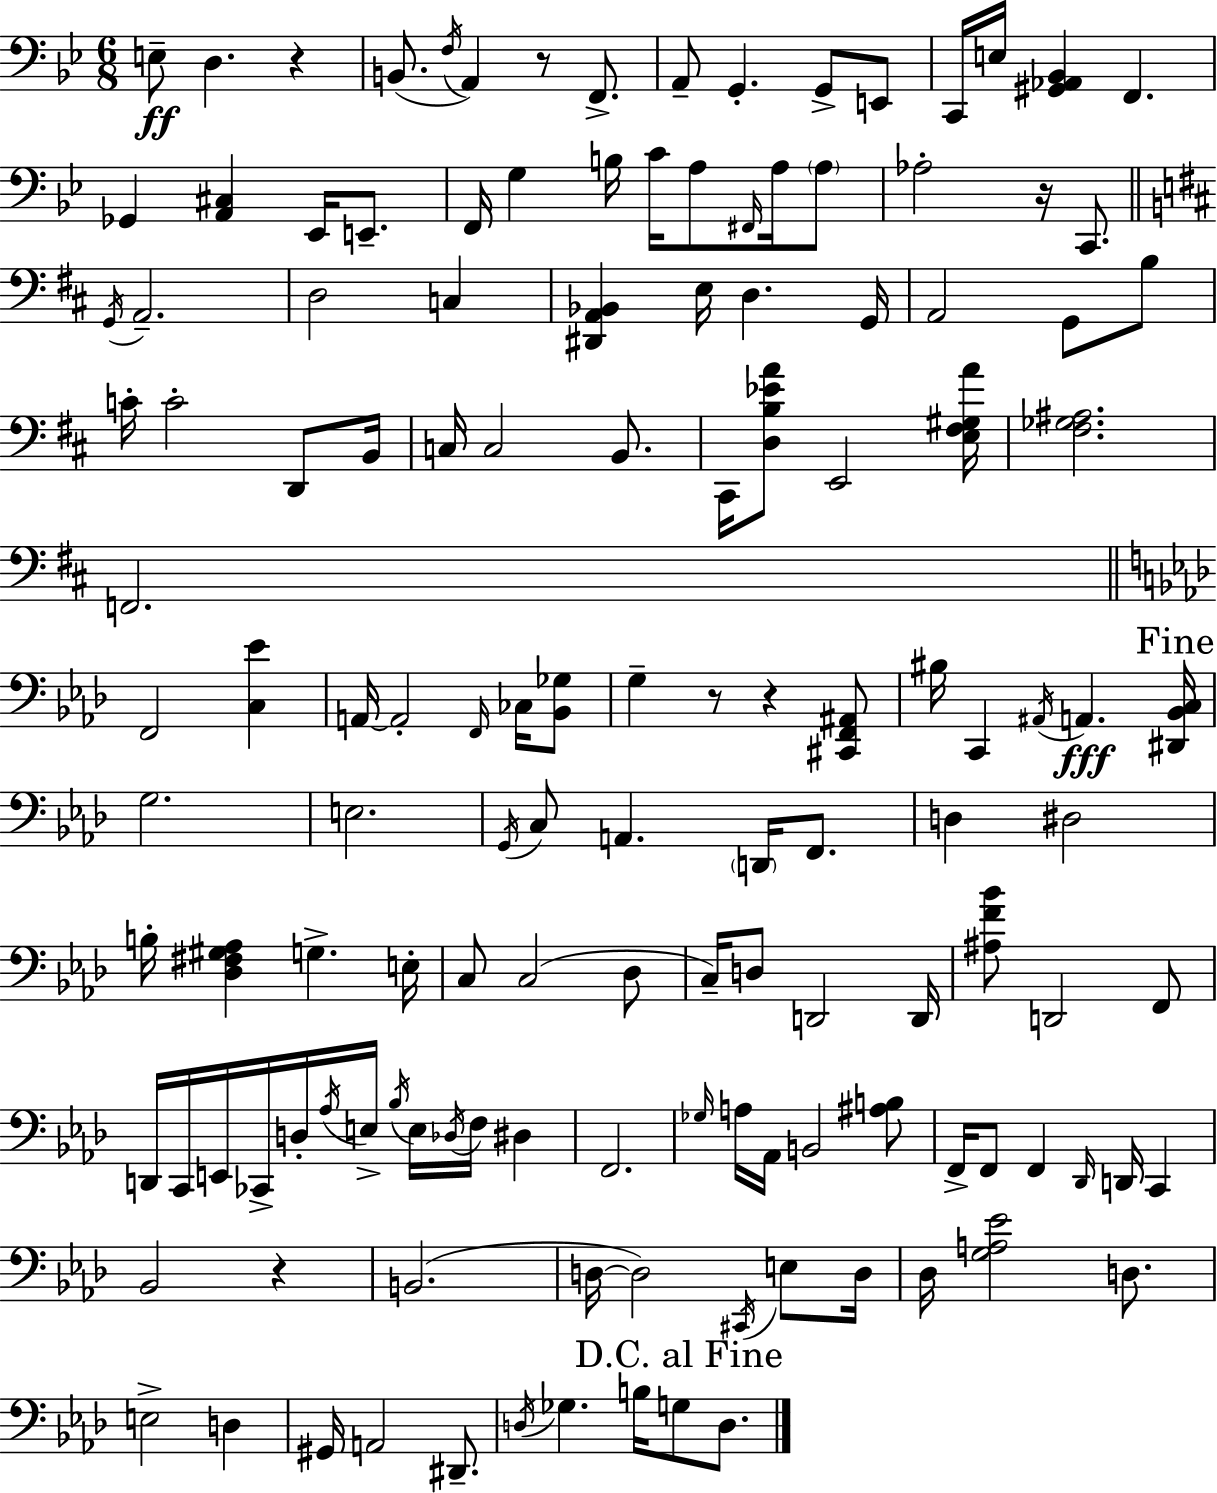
X:1
T:
M:6/8
L:1/8
K:Bb clef=bass
!ff!!tenuto!=E, D,3 z2 | (=B,,3/2 {/F,/2} A,,2) z !accent!F,,3/2 | !tenuto!A,, .G,,3 !accent!G,, =E,, | C,,/2 =E,/2 [^G,,_A,,B,,]2 F,,3 |
_G,,2 [A,,^C,]2 E,,/2 !tenuto!=E,,3/2 | F,,/2 G,2 =B,/2 C/2 A, {^F,,/2} A,/2 A, | ._A,4 z/2 C,,3/2 ||
K:D clef=bass
{/G,,/2} !tenuto!A,,6 | D,4 =C,2 | [^D,,A,,_B,,]2 E,/2 =D,3 G,,/2 | A,,4 G,, B, |
.=C/2 .=C4 D,, B,,/2 | =C,/2 =C,4 B,,3/2 | C,,/2 [D,B,_EA] =E,,4 [=E,F,^G,A]/2 | [F,_G,^A,]6 |
=F,,6 ||
K:Ab clef=bass
F,,4 [C,E]2 | =A,,/2- .=A,,4 {F,,/2} _C,/2 [B,,_G,] | !tenuto!G,2 z z2 [^C,,F,,^A,,] | ^B,/2 C,,2 {/^A,,/2} !fff!=A,,3 [^D,,_B,,C,]/2 "^Fine"|
G,6 | =E,6 | {/G,,/2} C, =A,,3 =D,,/2 F,,3/2 | =D,2 ^D,4 |
.=B,/2 [D,^F,^G,A,]2 !accent!=G,3 .=E,/2 | C, (C,4 D, | !tenuto!C,/2) =D, =D,,4 =D,,/2 | [^A,FB] =D,,4 F,, |
=D,,/2 C,,/2 =E,,/2 !accent!_C,,/2 .=D,/2 {/A,/2} !accent!=E,/2 {/B,/2} =E,/2 {/_D,/2} F,/2 ^D,2 | F,,6 | {_G,/2} =A,/2 _A,,/2 =B,,4 [^A,=B,] | !accent!F,,/2 F,, F,,2 {D,,/2} =D,,/2 C,,2 |
B,,4 z2 | (=B,,6 | =D,/2- =D,4) {/^C,,/2} =E, =D,/2 | D,/2 [G,=A,E]4 =D,3/2 |
!accent!=E,4 =D,2 | ^G,,/2 =A,,4 !tenuto!^D,,3/2 | {/=D,/2} _G,3 =B,/2 =G, =D,3/2 "^D.C. al Fine"|]